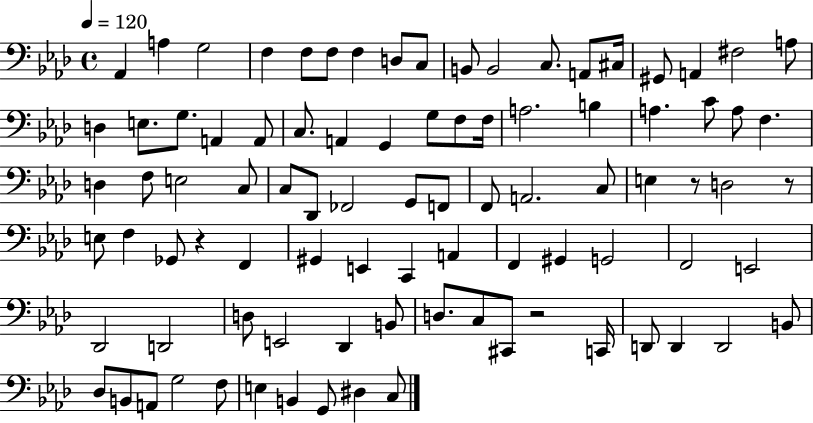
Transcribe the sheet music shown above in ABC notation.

X:1
T:
M:C
L:1/8
Q:1/4=120
K:Ab clef=bass
A,,2 =A,2 G,4 | F,2 F, F, F,2 =D, C, | =B,, =B,,4 C,3/2 =A,, ^C,/2 | ^G,, =A,,2 ^F,4 =A, |
=D,2 =E,3/2 G,3/2 =A,,2 =A,, | C,3/2 =A,,2 G,,2 G, F, F,/2 | =A,6 =B,2 | =A,3 C =A, F,3 |
=D,2 F, =E,4 C, | C, D,, _F,,4 G,, =F,, | F,, =A,,6 C, | =E,2 z =D,4 z |
=E, F,2 _G,, z2 F,,2 | ^G,,2 =E,,2 C,,2 =A,,2 | F,,2 ^G,,2 =G,,4 | F,,4 =E,,4 |
D,,4 =D,,4 | =D, =E,,4 _D,,2 =B,, | =D,3/2 C, ^C,, z4 =C,,/2 | =D,, =D,,2 =D,,4 =B,, |
D, =B,, =A,, G,4 F, | =E,2 =B,,2 G,, ^D,2 C, |]